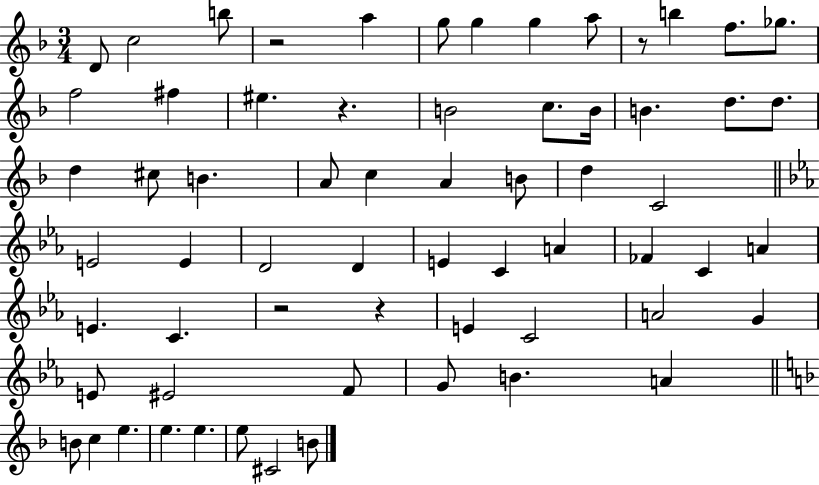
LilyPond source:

{
  \clef treble
  \numericTimeSignature
  \time 3/4
  \key f \major
  d'8 c''2 b''8 | r2 a''4 | g''8 g''4 g''4 a''8 | r8 b''4 f''8. ges''8. | \break f''2 fis''4 | eis''4. r4. | b'2 c''8. b'16 | b'4. d''8. d''8. | \break d''4 cis''8 b'4. | a'8 c''4 a'4 b'8 | d''4 c'2 | \bar "||" \break \key ees \major e'2 e'4 | d'2 d'4 | e'4 c'4 a'4 | fes'4 c'4 a'4 | \break e'4. c'4. | r2 r4 | e'4 c'2 | a'2 g'4 | \break e'8 eis'2 f'8 | g'8 b'4. a'4 | \bar "||" \break \key d \minor b'8 c''4 e''4. | e''4. e''4. | e''8 cis'2 b'8 | \bar "|."
}